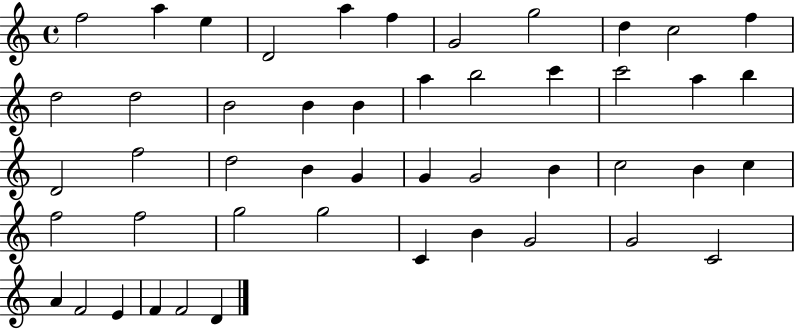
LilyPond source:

{
  \clef treble
  \time 4/4
  \defaultTimeSignature
  \key c \major
  f''2 a''4 e''4 | d'2 a''4 f''4 | g'2 g''2 | d''4 c''2 f''4 | \break d''2 d''2 | b'2 b'4 b'4 | a''4 b''2 c'''4 | c'''2 a''4 b''4 | \break d'2 f''2 | d''2 b'4 g'4 | g'4 g'2 b'4 | c''2 b'4 c''4 | \break f''2 f''2 | g''2 g''2 | c'4 b'4 g'2 | g'2 c'2 | \break a'4 f'2 e'4 | f'4 f'2 d'4 | \bar "|."
}